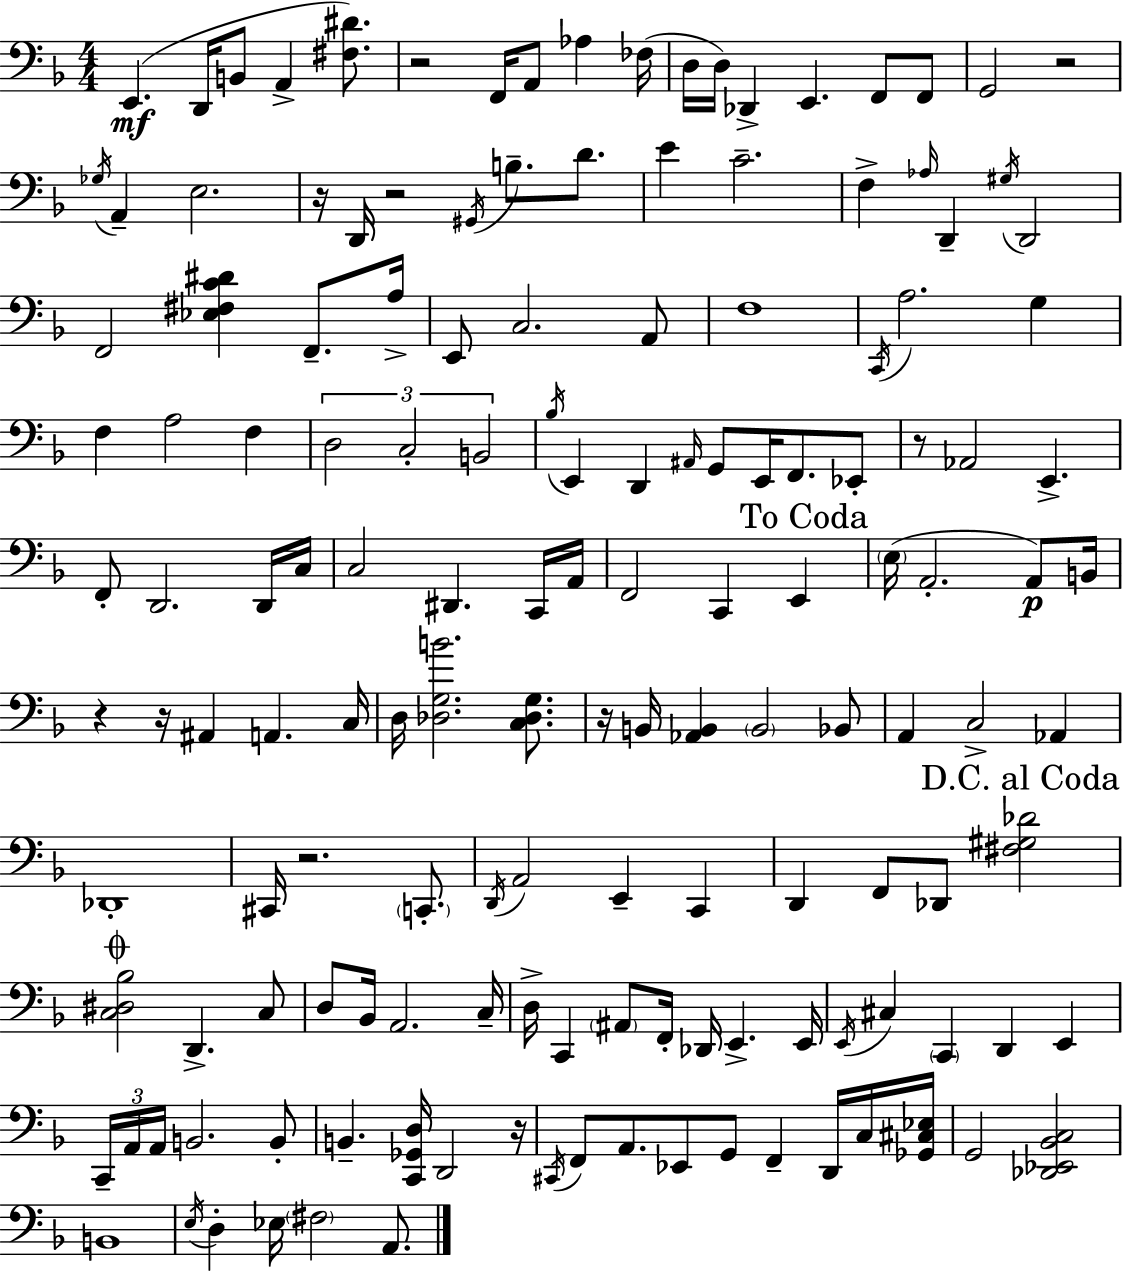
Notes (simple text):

E2/q. D2/s B2/e A2/q [F#3,D#4]/e. R/h F2/s A2/e Ab3/q Fb3/s D3/s D3/s Db2/q E2/q. F2/e F2/e G2/h R/h {Gb3/s} A2/q E3/h. R/s D2/s R/h {G#2/s} B3/e. D4/e. E4/q C4/h. F3/q {Ab3/s} D2/q {G#3/s} D2/h F2/h [Eb3,F#3,C4,D#4]/q F2/e. A3/s E2/e C3/h. A2/e F3/w {C2/s} A3/h. G3/q F3/q A3/h F3/q 3(D3/h C3/h B2/h) {Bb3/s} E2/q D2/q {A#2/s} G2/e E2/s F2/e. Eb2/e R/e Ab2/h E2/q. F2/e D2/h. D2/s C3/s C3/h D#2/q. C2/s A2/s F2/h C2/q E2/q E3/s A2/h. A2/e B2/s R/q R/s A#2/q A2/q. C3/s D3/s [Db3,G3,B4]/h. [C3,Db3,G3]/e. R/s B2/s [Ab2,B2]/q B2/h Bb2/e A2/q C3/h Ab2/q Db2/w C#2/s R/h. C2/e. {D2/s} A2/h E2/q C2/q D2/q F2/e Db2/e [F#3,G#3,Db4]/h [C3,D#3,Bb3]/h D2/q. C3/e D3/e Bb2/s A2/h. C3/s D3/s C2/q A#2/e F2/s Db2/s E2/q. E2/s {E2/s} C#3/q C2/q D2/q E2/q 3(C2/s A2/s A2/s) B2/h. B2/e B2/q. [C2,Gb2,D3]/s D2/h R/s {C#2/s} F2/e A2/e. Eb2/e G2/e F2/q D2/s C3/s [Gb2,C#3,Eb3]/s G2/h [Db2,Eb2,Bb2,C3]/h B2/w {E3/s} D3/q Eb3/s F#3/h A2/e.